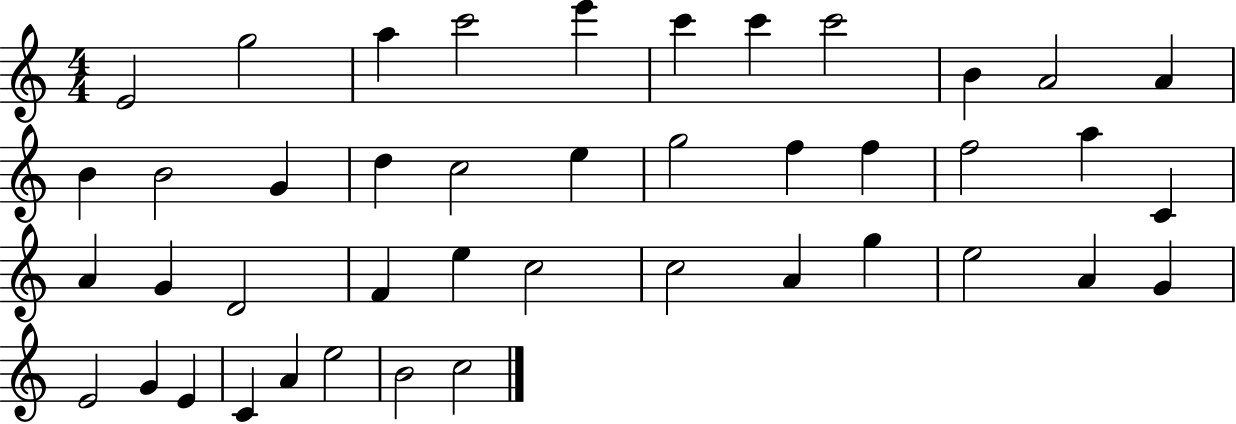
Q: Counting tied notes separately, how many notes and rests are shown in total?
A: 43